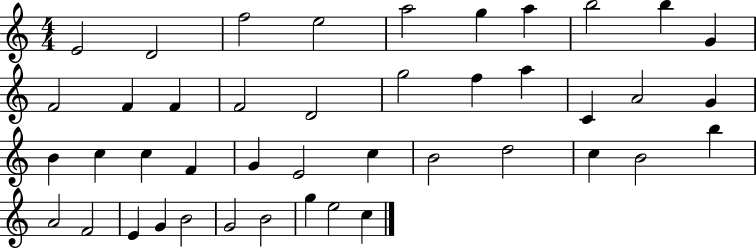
X:1
T:
M:4/4
L:1/8
K:C
E4 D4 | f4 e4 | a4 g2 a2 | b4 b2 G2 |
F4 F2 F2 | F4 D4 | g4 f2 a2 | C2 A4 G2 |
B2 c2 c2 F2 | G2 E4 c2 | B4 d4 | c2 B4 b2 |
A4 F4 | E2 G2 B4 | G4 B4 | g2 e4 c2 |]